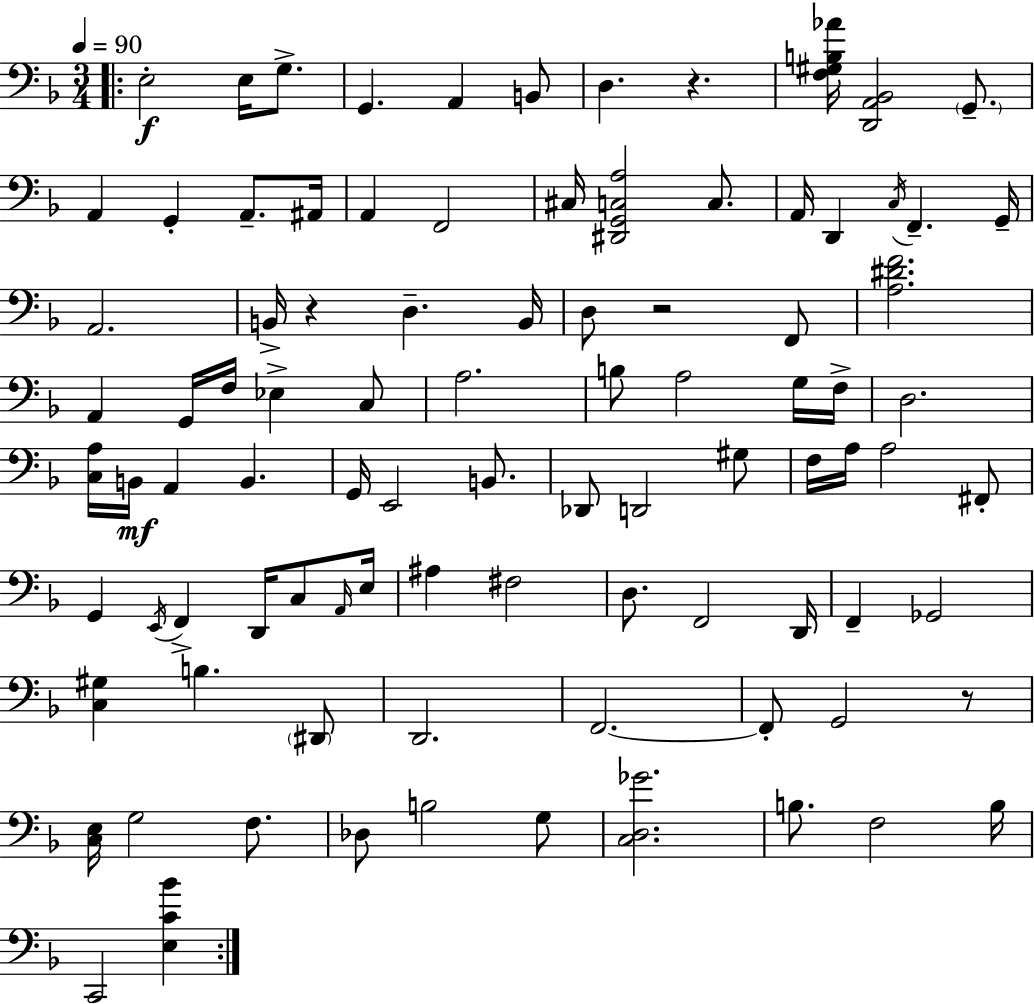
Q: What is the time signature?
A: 3/4